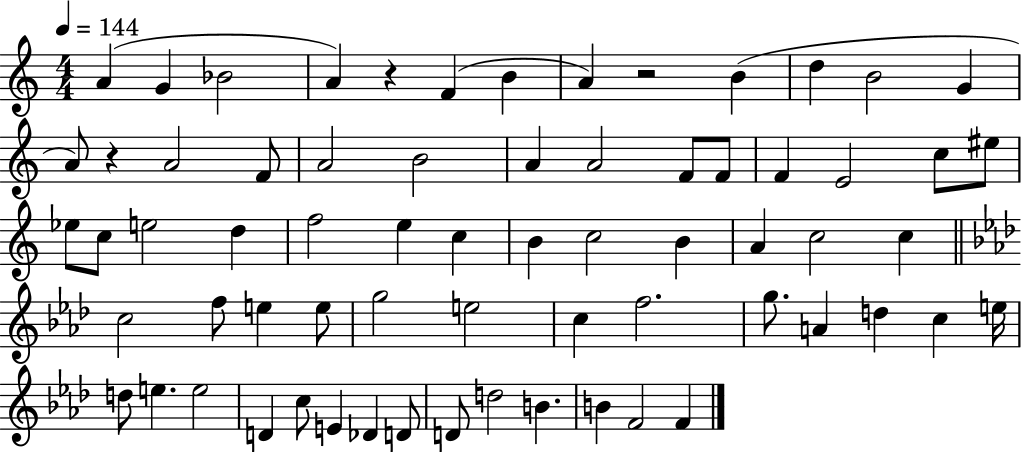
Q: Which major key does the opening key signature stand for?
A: C major